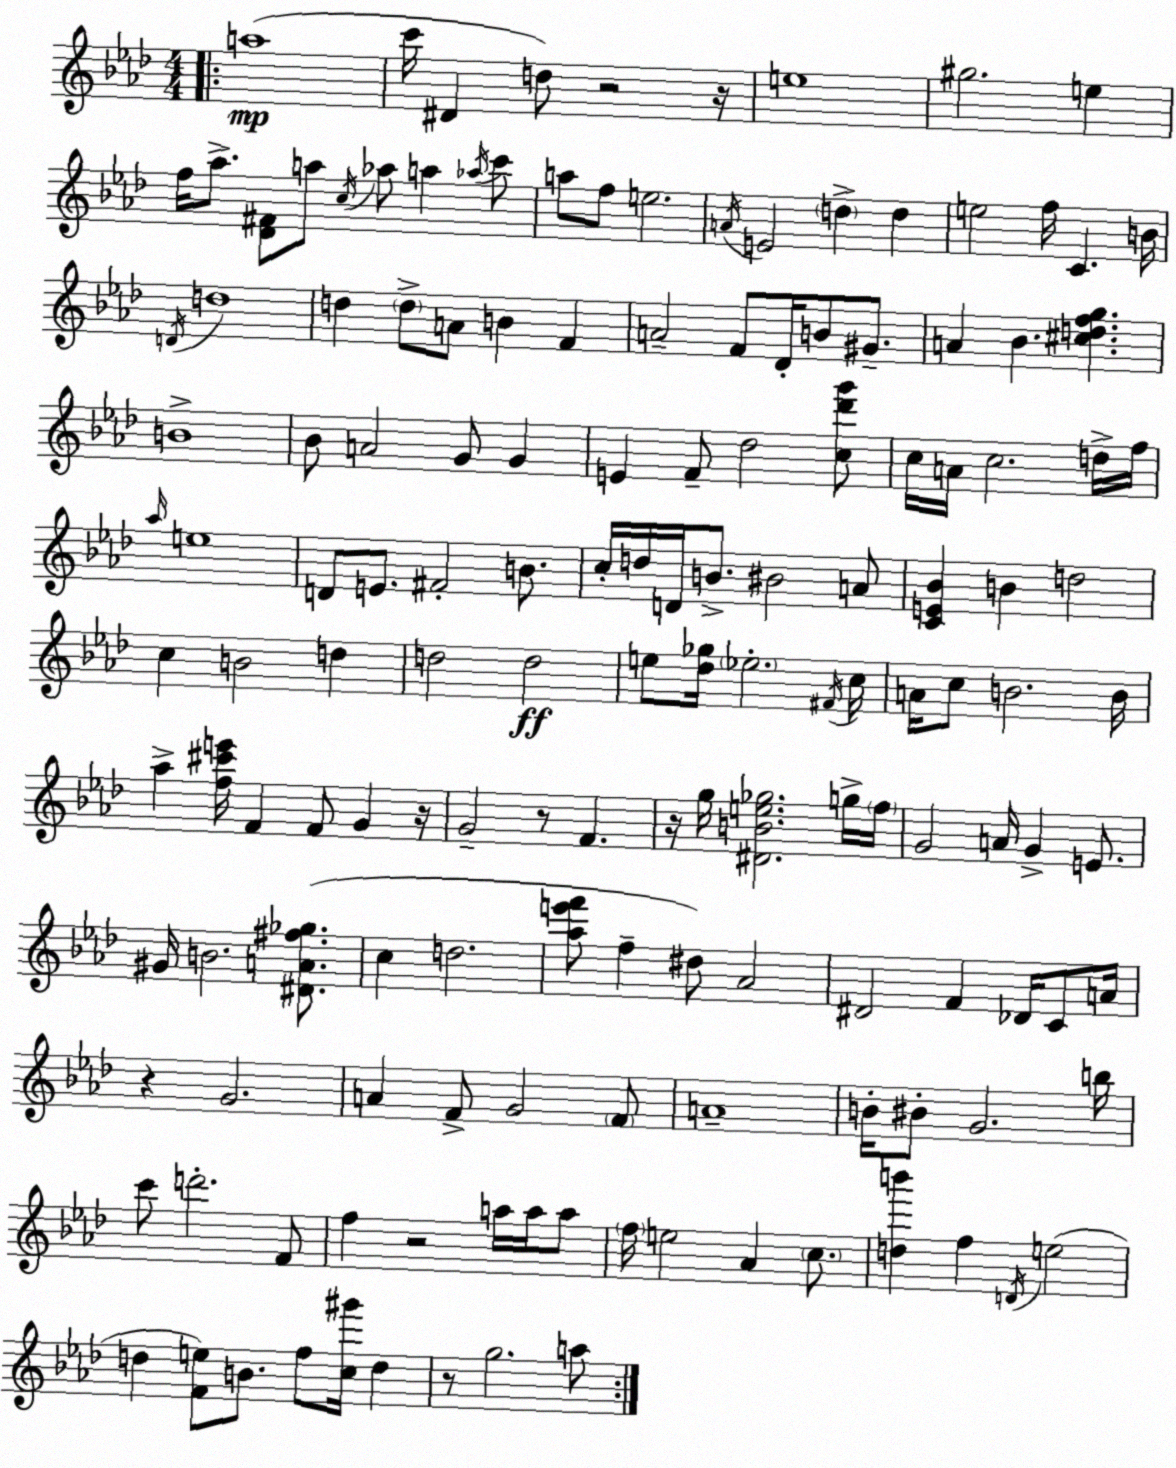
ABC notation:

X:1
T:
M:4/4
L:1/8
K:Ab
|: (!mp!=a8 | c'/2 ^D2 =d) z4 z/2 | =e8 | ^g6 =e2 |
f/2 !accent!a3/2 [D^F] =a {/c/2} _a =a2 {/_a/2} c' | =a f =e6 | {/=A/2} =E4 !accent!=d2 =d2 | =e4 f/2 C3 =B/2 |
{/=D/2} =d8 | =d2 !accent!=d =A =B2 F2 | !tenuto!=A4 F .D/2 =B !tenuto!^G3/2 | =A2 B3 [^c=dfg]3 |
!accent!=B8 | B =A4 G G2 | =E2 !tenuto!F d4 [cd'g'] | c/2 =A/2 c6 !accent!=d/2 f/2 |
{a/2} =e8 | =D =E3/2 .^F4 =B3/2 | .c/2 =d/2 =D/2 !accent!=B3/2 ^B4 =A | [C=EB]2 =B2 =d4 |
c2 =B4 =d2 | =d4 !ff!=d4 | =e [d_g]/2 ._e6 {/^F/2} c/2 | =A/2 c =B6 =B/2 |
!accent!a2 [f^c'=e']/2 F2 F G2 z/2 | !tenuto!G4 z F3 | z/2 g/2 [^D=B=e_g]6 !accent!=g/2 f/2 | G4 =A/2 !accent!G2 =E3/2 |
^G/2 =B6 ([^D=A^f_g]3/2 | c2 =d6 | [a=e'f'] !tenuto!f2 ^d) A4 | ^D4 F2 _D/2 C =A/2 |
z2 G6 | =A2 !accent!F G4 F | !tenuto!=A8 | .=B/2 .^B G6 =b/2 |
c' .=d'6 F | f2 z4 =a/2 =a/2 =a | f/2 =e4 A2 c3/2 | [=d=b']2 f2 {/=D/2} (=e4 |
=d2 [F=e]) =B3/2 f [c^g']/2 =d2 | z g6 =a :|